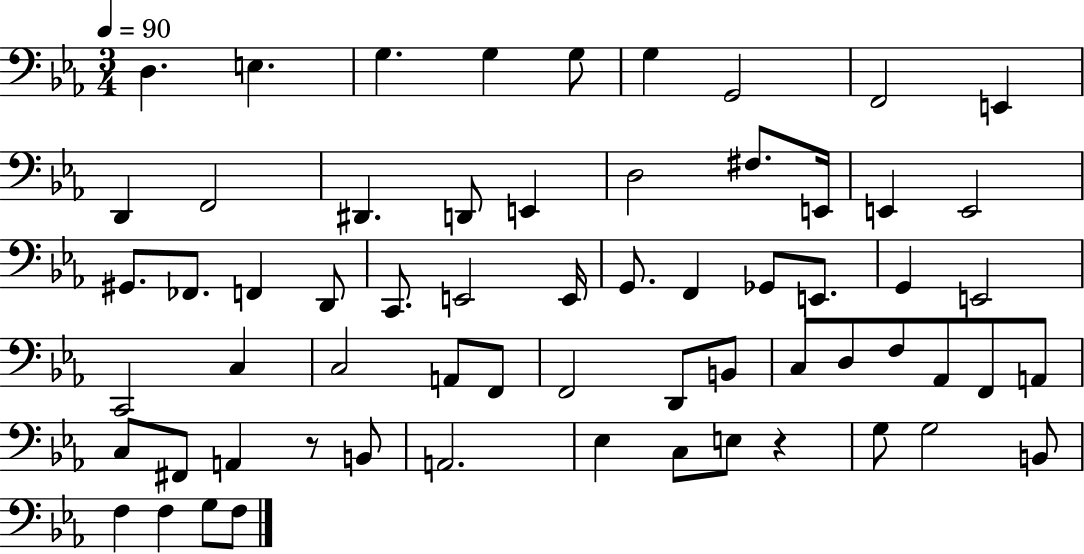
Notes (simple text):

D3/q. E3/q. G3/q. G3/q G3/e G3/q G2/h F2/h E2/q D2/q F2/h D#2/q. D2/e E2/q D3/h F#3/e. E2/s E2/q E2/h G#2/e. Fb2/e. F2/q D2/e C2/e. E2/h E2/s G2/e. F2/q Gb2/e E2/e. G2/q E2/h C2/h C3/q C3/h A2/e F2/e F2/h D2/e B2/e C3/e D3/e F3/e Ab2/e F2/e A2/e C3/e F#2/e A2/q R/e B2/e A2/h. Eb3/q C3/e E3/e R/q G3/e G3/h B2/e F3/q F3/q G3/e F3/e